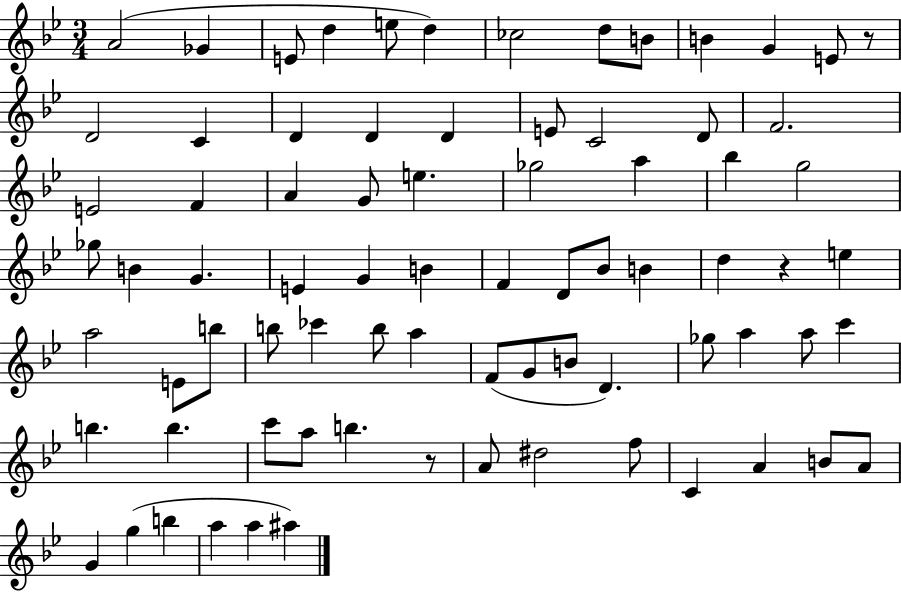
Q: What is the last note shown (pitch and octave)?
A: A#5